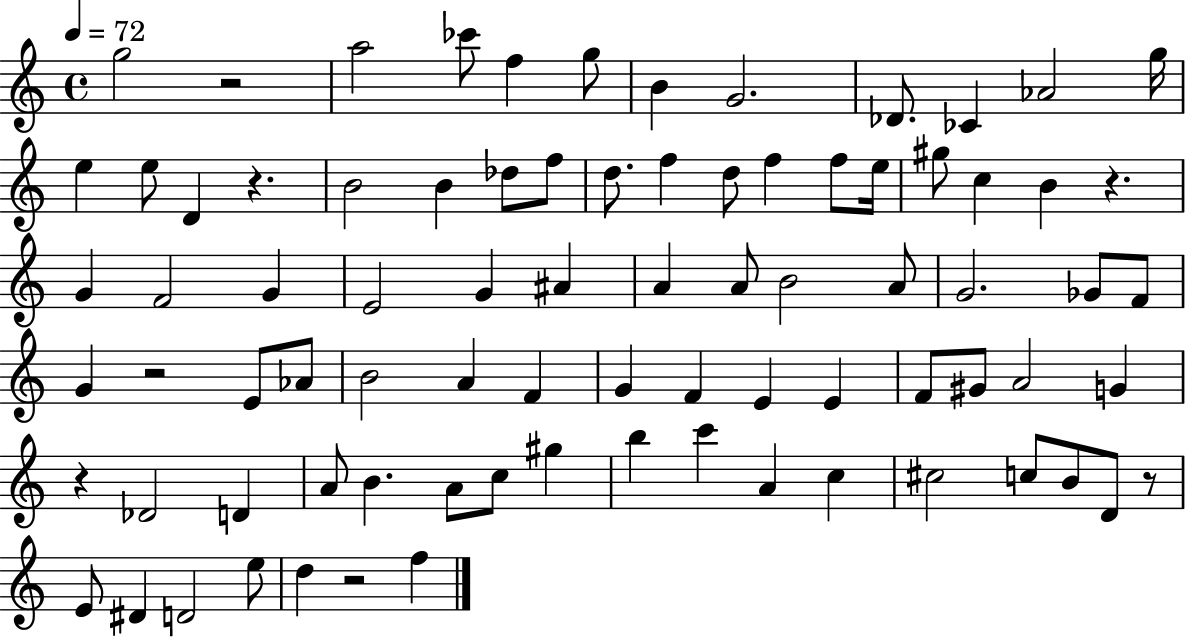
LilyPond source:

{
  \clef treble
  \time 4/4
  \defaultTimeSignature
  \key c \major
  \tempo 4 = 72
  g''2 r2 | a''2 ces'''8 f''4 g''8 | b'4 g'2. | des'8. ces'4 aes'2 g''16 | \break e''4 e''8 d'4 r4. | b'2 b'4 des''8 f''8 | d''8. f''4 d''8 f''4 f''8 e''16 | gis''8 c''4 b'4 r4. | \break g'4 f'2 g'4 | e'2 g'4 ais'4 | a'4 a'8 b'2 a'8 | g'2. ges'8 f'8 | \break g'4 r2 e'8 aes'8 | b'2 a'4 f'4 | g'4 f'4 e'4 e'4 | f'8 gis'8 a'2 g'4 | \break r4 des'2 d'4 | a'8 b'4. a'8 c''8 gis''4 | b''4 c'''4 a'4 c''4 | cis''2 c''8 b'8 d'8 r8 | \break e'8 dis'4 d'2 e''8 | d''4 r2 f''4 | \bar "|."
}